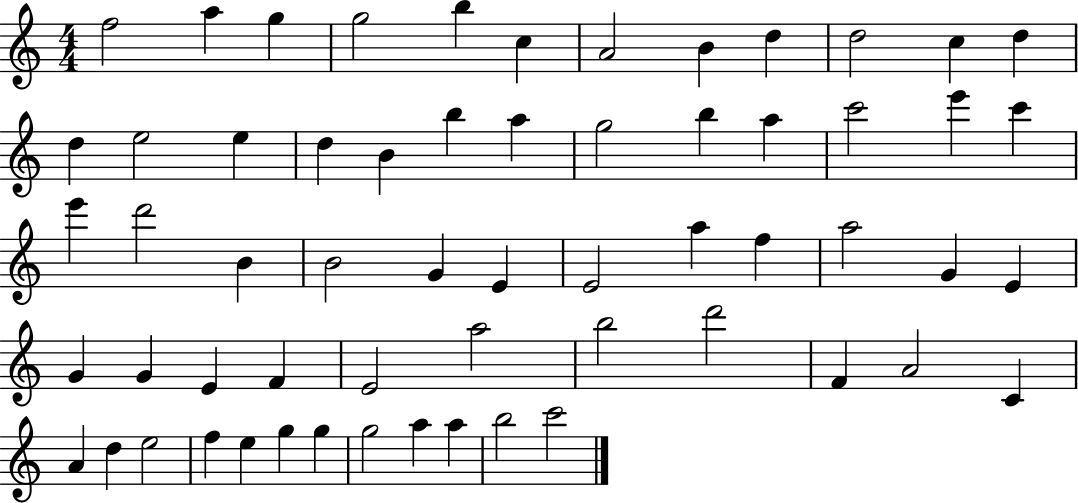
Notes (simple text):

F5/h A5/q G5/q G5/h B5/q C5/q A4/h B4/q D5/q D5/h C5/q D5/q D5/q E5/h E5/q D5/q B4/q B5/q A5/q G5/h B5/q A5/q C6/h E6/q C6/q E6/q D6/h B4/q B4/h G4/q E4/q E4/h A5/q F5/q A5/h G4/q E4/q G4/q G4/q E4/q F4/q E4/h A5/h B5/h D6/h F4/q A4/h C4/q A4/q D5/q E5/h F5/q E5/q G5/q G5/q G5/h A5/q A5/q B5/h C6/h